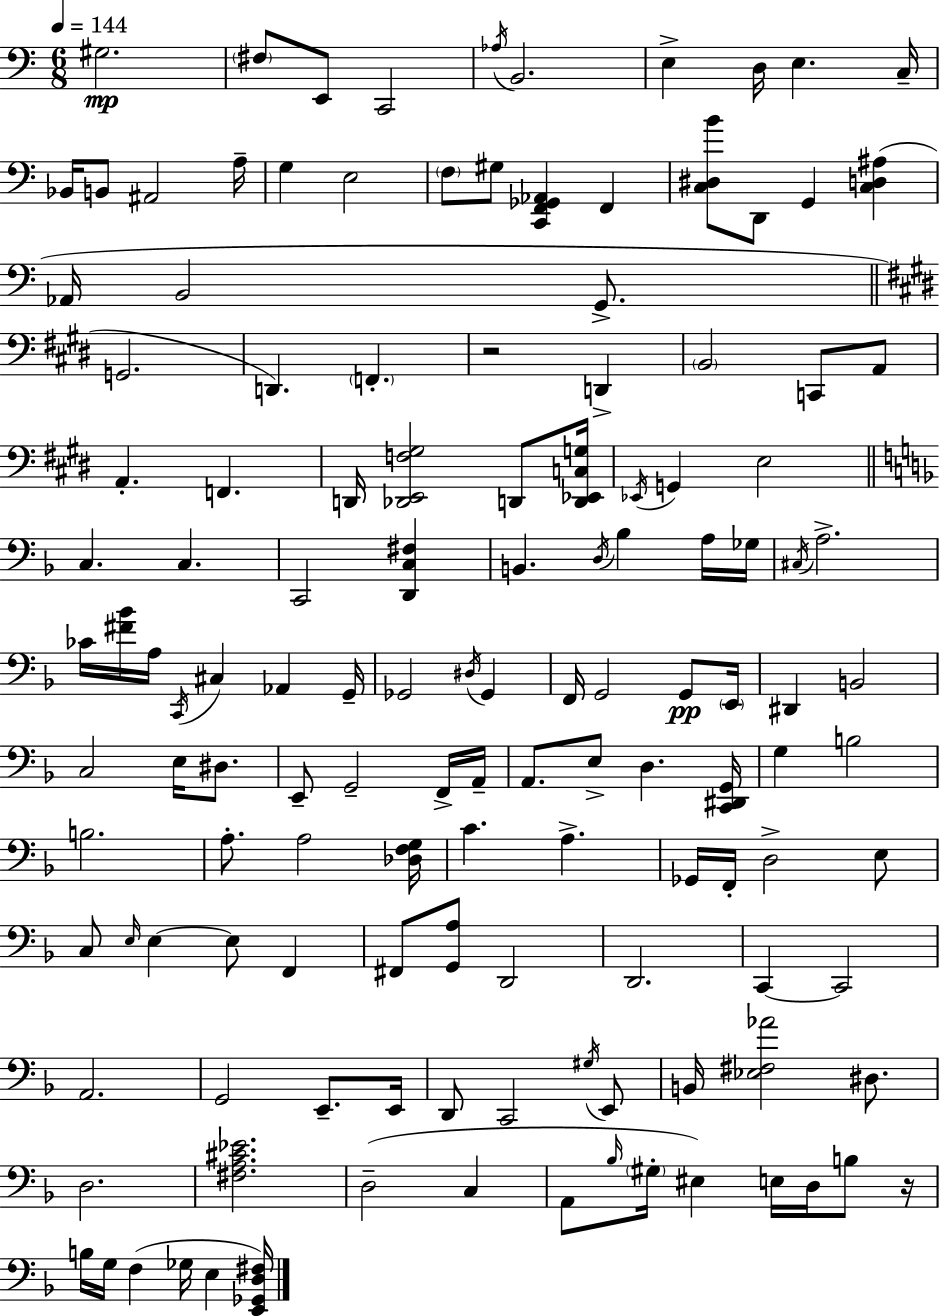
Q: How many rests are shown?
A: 2